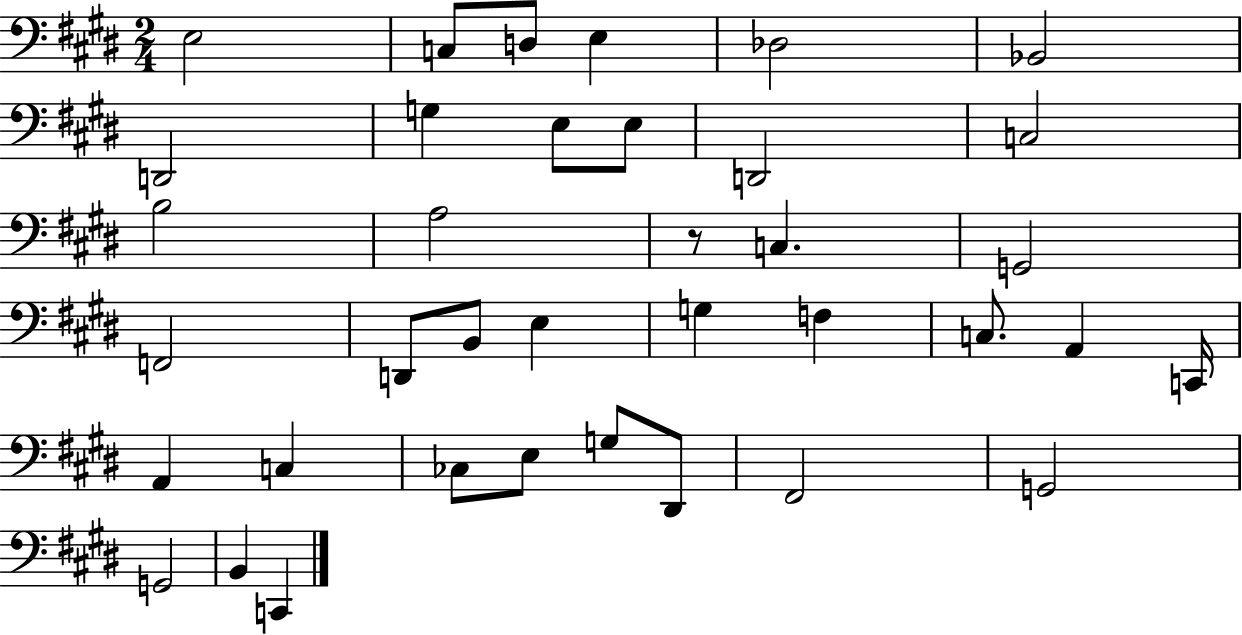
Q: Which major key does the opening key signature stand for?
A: E major